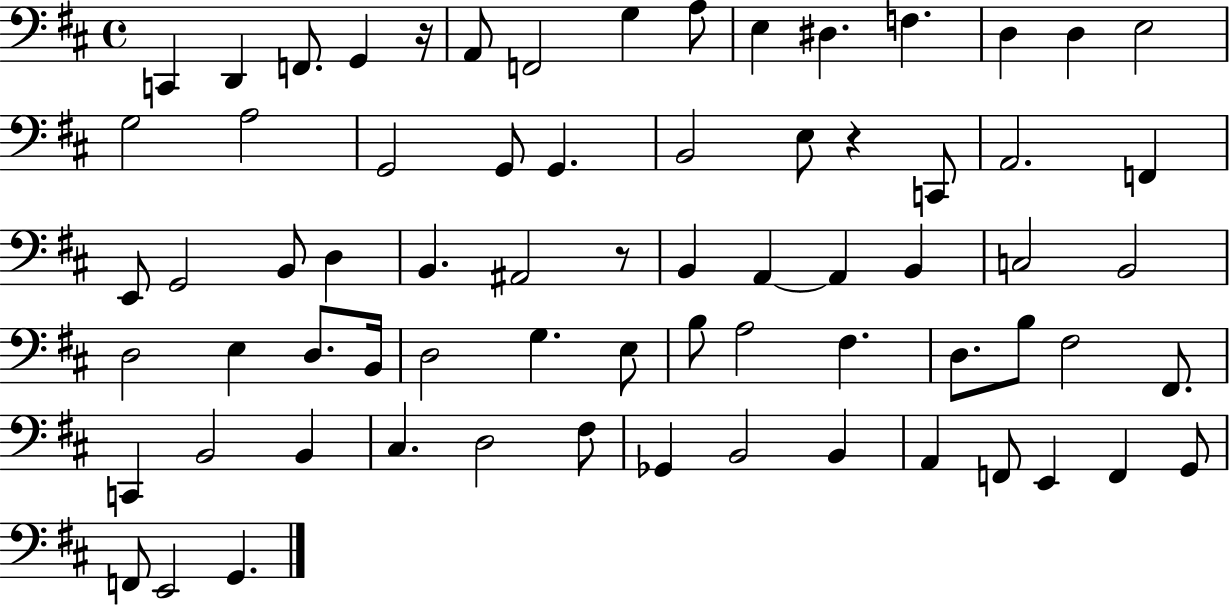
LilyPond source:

{
  \clef bass
  \time 4/4
  \defaultTimeSignature
  \key d \major
  c,4 d,4 f,8. g,4 r16 | a,8 f,2 g4 a8 | e4 dis4. f4. | d4 d4 e2 | \break g2 a2 | g,2 g,8 g,4. | b,2 e8 r4 c,8 | a,2. f,4 | \break e,8 g,2 b,8 d4 | b,4. ais,2 r8 | b,4 a,4~ a,4 b,4 | c2 b,2 | \break d2 e4 d8. b,16 | d2 g4. e8 | b8 a2 fis4. | d8. b8 fis2 fis,8. | \break c,4 b,2 b,4 | cis4. d2 fis8 | ges,4 b,2 b,4 | a,4 f,8 e,4 f,4 g,8 | \break f,8 e,2 g,4. | \bar "|."
}